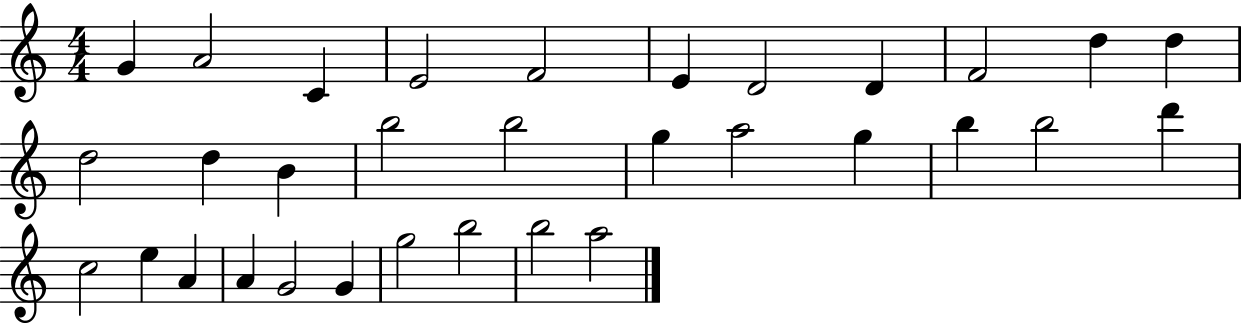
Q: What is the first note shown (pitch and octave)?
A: G4